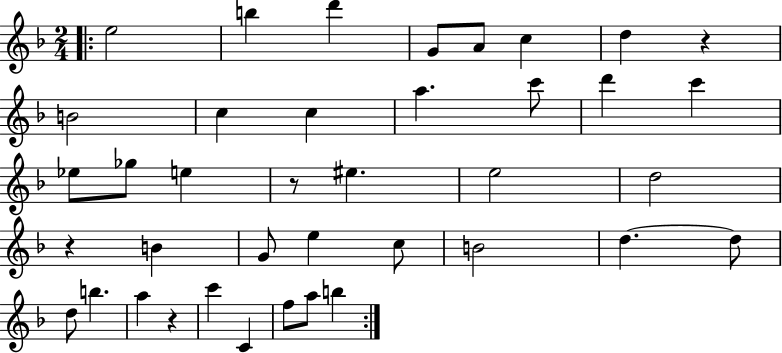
X:1
T:
M:2/4
L:1/8
K:F
|: e4 | =b2 d'2 | G A c2 | d2 z2 |
=B4 | c2 c2 | a3 c' | d'2 c'2 |
_e _g =e2 | z ^e3 | e4 | d4 |
z2 =B2 | G e2 c | =B4 | d3- d |
d =b3 | a2 z2 | c'2 C2 | f a =b2 :|